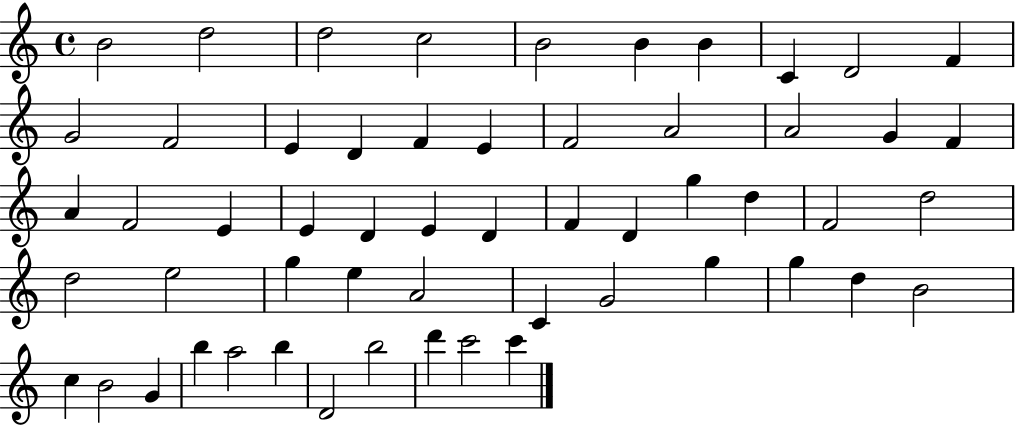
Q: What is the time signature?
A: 4/4